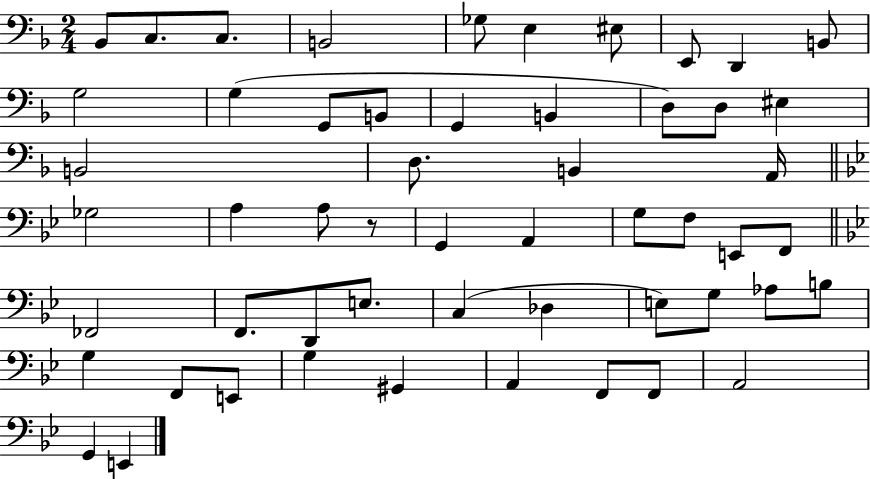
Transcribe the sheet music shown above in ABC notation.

X:1
T:
M:2/4
L:1/8
K:F clef=bass
B,, C,3/2 C,3/2 | =B,,4 | _G, E,2 ^E, | E,, D,,2 =B,, |
G,4 | (G,2 G,, =B,, | G,,2 =B,,2 | D,) D, ^E,2 |
=B,,4 | D,3/2 =B,,2 A,,/2 ||
K:Bb clef=bass
_G,4 | A,2 A, z | G,,2 A,,2 | G, F, =E,, F,, ||
K:Bb clef=bass
_F,,4 | F,,3/2 D,, =E,3/2 | (C,2 _D,2 | =E,) G, _A, =B, |
G,2 F,, =E,, | G,2 ^G,,2 | A,,2 F,, F,, | A,,4 |
G,,2 =E,,2 |]